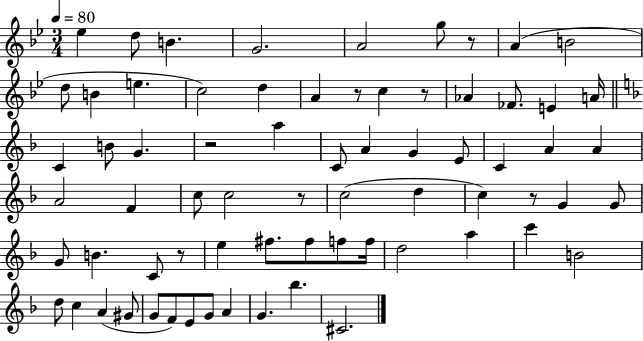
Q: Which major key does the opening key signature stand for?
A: Bb major